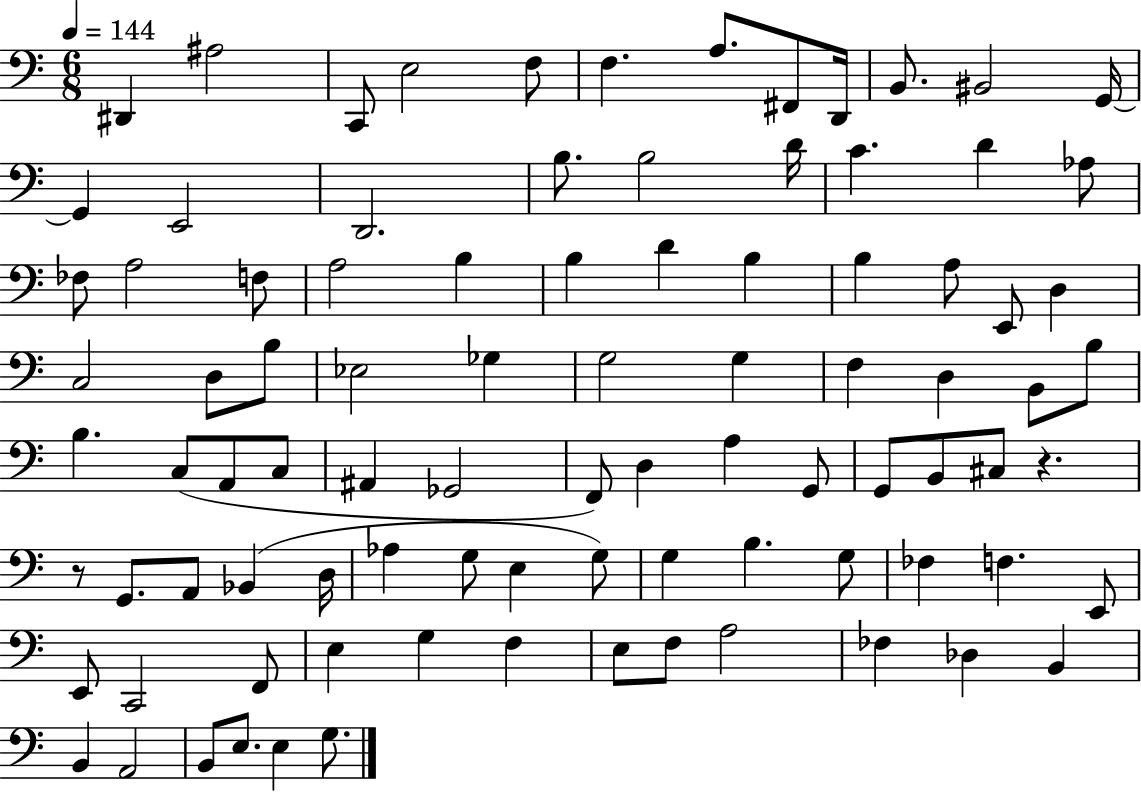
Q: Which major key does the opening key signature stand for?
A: C major